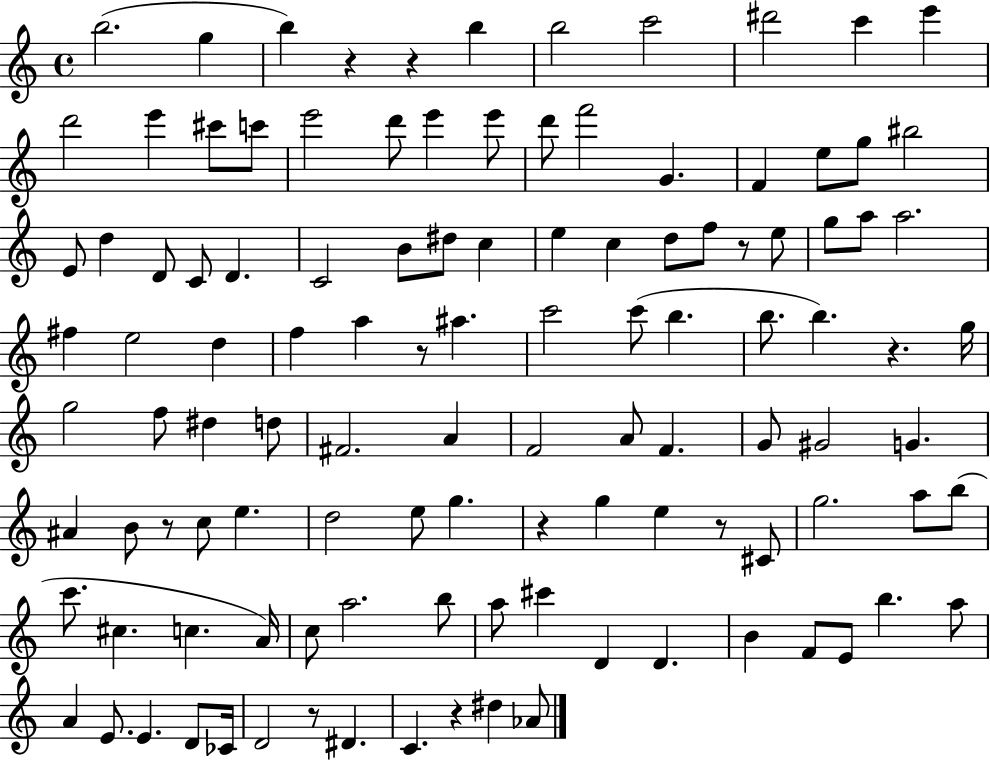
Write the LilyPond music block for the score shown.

{
  \clef treble
  \time 4/4
  \defaultTimeSignature
  \key c \major
  b''2.( g''4 | b''4) r4 r4 b''4 | b''2 c'''2 | dis'''2 c'''4 e'''4 | \break d'''2 e'''4 cis'''8 c'''8 | e'''2 d'''8 e'''4 e'''8 | d'''8 f'''2 g'4. | f'4 e''8 g''8 bis''2 | \break e'8 d''4 d'8 c'8 d'4. | c'2 b'8 dis''8 c''4 | e''4 c''4 d''8 f''8 r8 e''8 | g''8 a''8 a''2. | \break fis''4 e''2 d''4 | f''4 a''4 r8 ais''4. | c'''2 c'''8( b''4. | b''8. b''4.) r4. g''16 | \break g''2 f''8 dis''4 d''8 | fis'2. a'4 | f'2 a'8 f'4. | g'8 gis'2 g'4. | \break ais'4 b'8 r8 c''8 e''4. | d''2 e''8 g''4. | r4 g''4 e''4 r8 cis'8 | g''2. a''8 b''8( | \break c'''8. cis''4. c''4. a'16) | c''8 a''2. b''8 | a''8 cis'''4 d'4 d'4. | b'4 f'8 e'8 b''4. a''8 | \break a'4 e'8. e'4. d'8 ces'16 | d'2 r8 dis'4. | c'4. r4 dis''4 aes'8 | \bar "|."
}